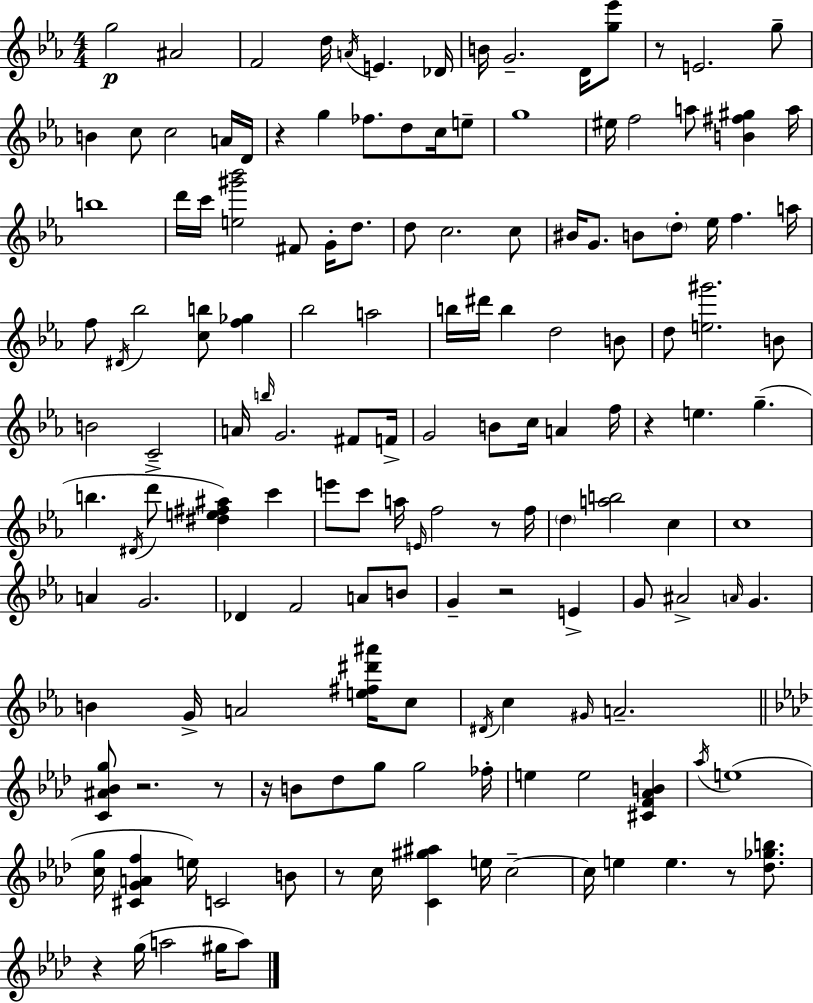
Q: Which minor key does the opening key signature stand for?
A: C minor